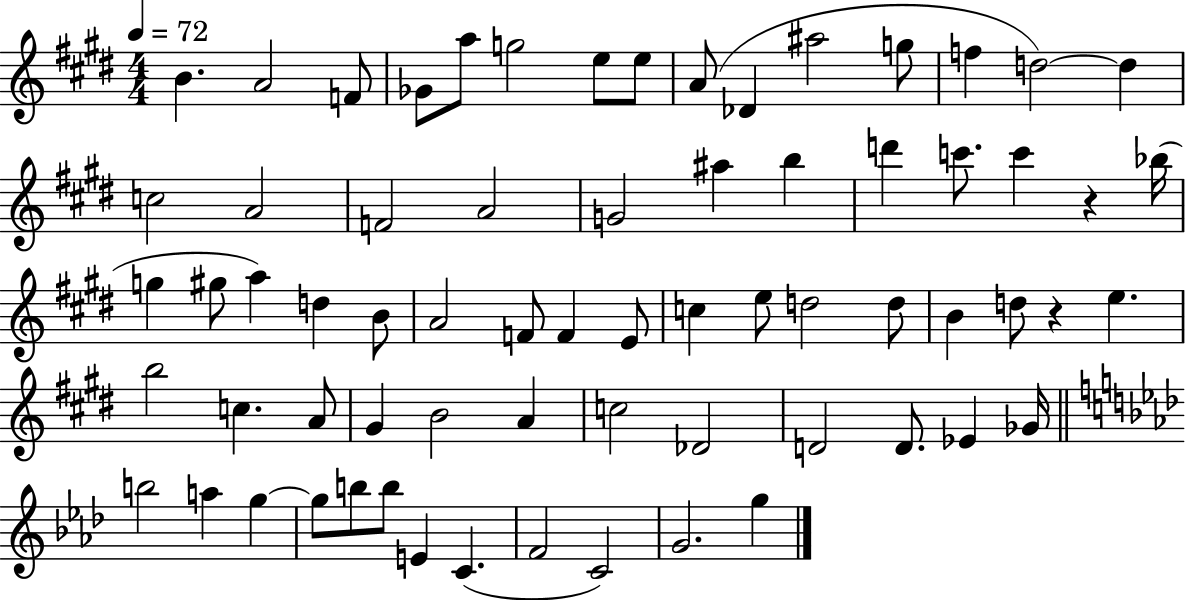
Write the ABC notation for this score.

X:1
T:
M:4/4
L:1/8
Q:1/4=72
K:E
B3 A4 =F | _G a =g4 e e | (A _D2 ^a4 =g | =f2 =d4-) =d2 |
=c4 A4 | =F4 A4 | =G4 ^a2 b2 | =d'2 =c'3/2 =c'2 z2 (_b/2 |
=g2 ^g a2) =d2 B | A4 =F =F2 E | =c2 e =d4 =d | B2 =d z2 e3 |
b4 =c3 A | G2 B4 A2 | =c4 _D4 | =D4 =D3/2 _E2 _G/2 ||
K:Ab
=b4 =a2 g2- | g =b =b =E2 (C3 | F4 C4) | G6 g2 |]